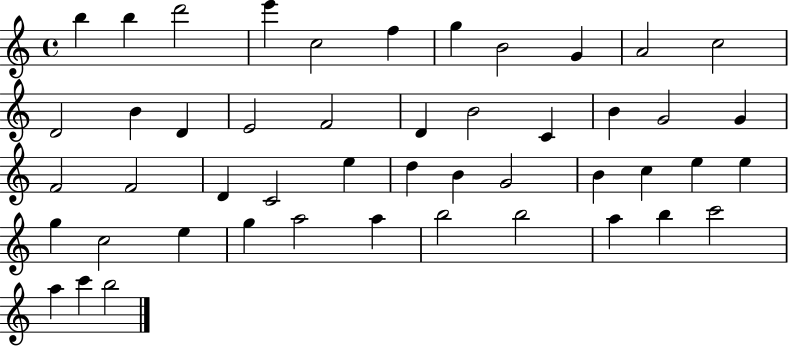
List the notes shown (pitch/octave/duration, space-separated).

B5/q B5/q D6/h E6/q C5/h F5/q G5/q B4/h G4/q A4/h C5/h D4/h B4/q D4/q E4/h F4/h D4/q B4/h C4/q B4/q G4/h G4/q F4/h F4/h D4/q C4/h E5/q D5/q B4/q G4/h B4/q C5/q E5/q E5/q G5/q C5/h E5/q G5/q A5/h A5/q B5/h B5/h A5/q B5/q C6/h A5/q C6/q B5/h